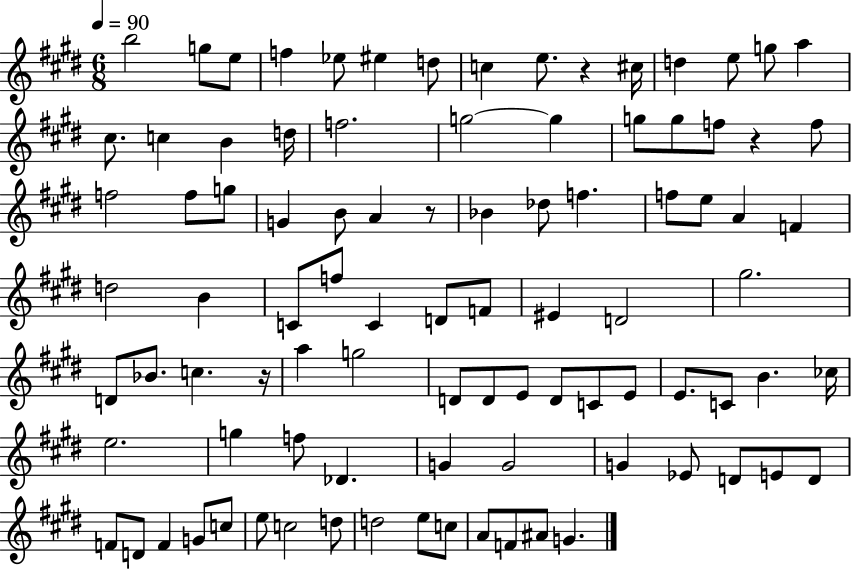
{
  \clef treble
  \numericTimeSignature
  \time 6/8
  \key e \major
  \tempo 4 = 90
  b''2 g''8 e''8 | f''4 ees''8 eis''4 d''8 | c''4 e''8. r4 cis''16 | d''4 e''8 g''8 a''4 | \break cis''8. c''4 b'4 d''16 | f''2. | g''2~ g''4 | g''8 g''8 f''8 r4 f''8 | \break f''2 f''8 g''8 | g'4 b'8 a'4 r8 | bes'4 des''8 f''4. | f''8 e''8 a'4 f'4 | \break d''2 b'4 | c'8 f''8 c'4 d'8 f'8 | eis'4 d'2 | gis''2. | \break d'8 bes'8. c''4. r16 | a''4 g''2 | d'8 d'8 e'8 d'8 c'8 e'8 | e'8. c'8 b'4. ces''16 | \break e''2. | g''4 f''8 des'4. | g'4 g'2 | g'4 ees'8 d'8 e'8 d'8 | \break f'8 d'8 f'4 g'8 c''8 | e''8 c''2 d''8 | d''2 e''8 c''8 | a'8 f'8 ais'8 g'4. | \break \bar "|."
}